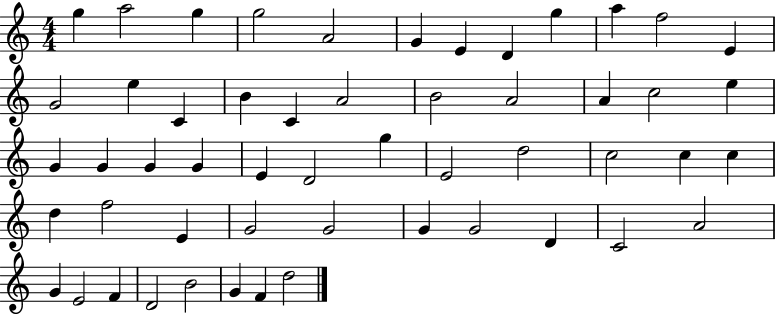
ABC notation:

X:1
T:
M:4/4
L:1/8
K:C
g2 a4 g2 | g4 A4 | G2 E2 D2 g2 | a2 f4 E2 |
G4 e2 C2 | B2 C2 A4 | B4 A4 | A2 c4 e2 |
G2 G2 G2 G2 | E2 D4 g2 | E4 d4 | c4 c2 c2 |
d2 f4 E2 | G4 G4 | G2 G4 D2 | C4 A4 |
G2 E4 F2 | D4 B4 | G2 F2 d4 |]